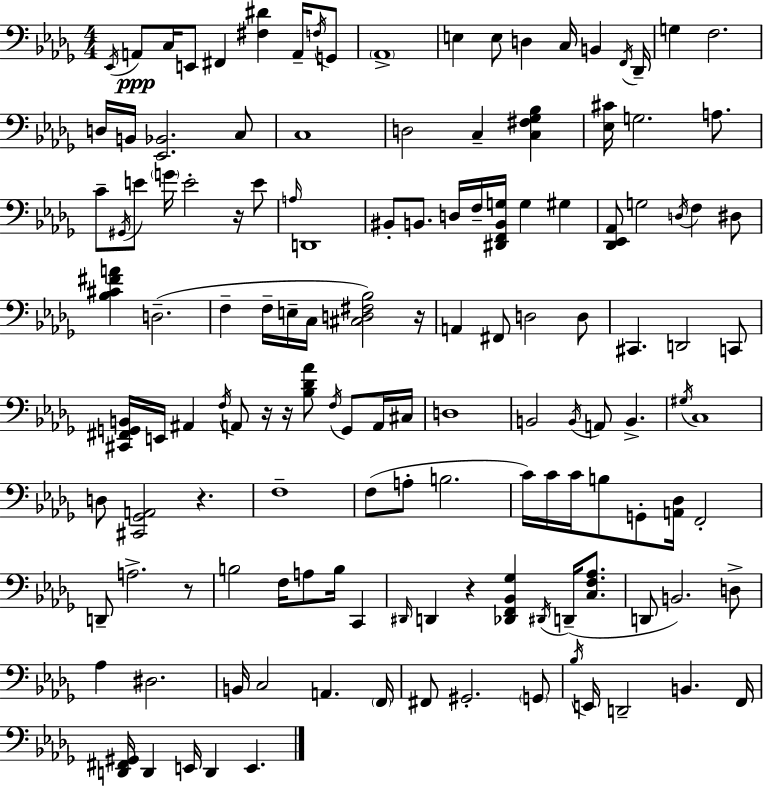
{
  \clef bass
  \numericTimeSignature
  \time 4/4
  \key bes \minor
  \acciaccatura { ees,16 }\ppp a,8 c16 e,8 fis,4 <fis dis'>4 a,16-- \acciaccatura { f16 } g,8 | \parenthesize aes,1-> | e4 e8 d4 c16 b,4 \acciaccatura { f,16 } des,16-- | g4 f2. | \break d16 b,16 <ees, bes,>2. c8 | c1 | d2 c4-- <c fis ges bes>4 | <ees cis'>16 g2. a8. | \break c'8-- \acciaccatura { gis,16 } e'8 \parenthesize g'16 e'2-. r16 e'8 | \grace { a16 } d,1 | bis,8-. b,8. d16 f16-- <dis, f, b, g>16 g4 gis4 | <des, ees, aes,>8 g2 \acciaccatura { d16 } f4 dis8 | \break <bes cis' fis' a'>4 d2.--( | f4-- f16-- e16-- c16 <cis d fis bes>2) r16 | a,4 fis,8 d2 d8 | cis,4. d,2 c,8 | \break <cis, fis, g, b,>16 e,16 ais,4 \acciaccatura { f16 } a,8 r16 r16 <bes des' aes'>8 \acciaccatura { f16 } g,8 a,16 cis16 | d1 | b,2 \acciaccatura { b,16 } a,8 b,4.-> | \acciaccatura { gis16 } c1 | \break d8 <cis, ges, a,>2 r4. | f1-- | f8( a8-. b2. | c'16) c'16 c'16 b8 g,8-. <a, des>16 f,2-. | \break d,8-- a2.-> r8 | b2 f16 a8 b16 c,4 | \grace { dis,16 } d,4 r4 <des, f, bes, ges>4 \acciaccatura { dis,16 } d,16--( <c f aes>8. | d,8 b,2.) d8-> | \break aes4 dis2. | b,16 c2 a,4. \parenthesize f,16 | fis,8 gis,2.-. \parenthesize g,8 | \acciaccatura { bes16 } e,16 d,2-- b,4. f,16 | \break <d, fis, gis,>16 d,4 e,16 d,4 e,4. | \bar "|."
}